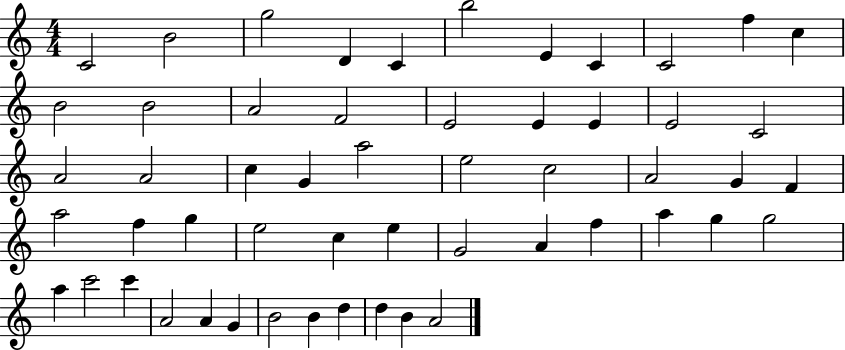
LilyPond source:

{
  \clef treble
  \numericTimeSignature
  \time 4/4
  \key c \major
  c'2 b'2 | g''2 d'4 c'4 | b''2 e'4 c'4 | c'2 f''4 c''4 | \break b'2 b'2 | a'2 f'2 | e'2 e'4 e'4 | e'2 c'2 | \break a'2 a'2 | c''4 g'4 a''2 | e''2 c''2 | a'2 g'4 f'4 | \break a''2 f''4 g''4 | e''2 c''4 e''4 | g'2 a'4 f''4 | a''4 g''4 g''2 | \break a''4 c'''2 c'''4 | a'2 a'4 g'4 | b'2 b'4 d''4 | d''4 b'4 a'2 | \break \bar "|."
}